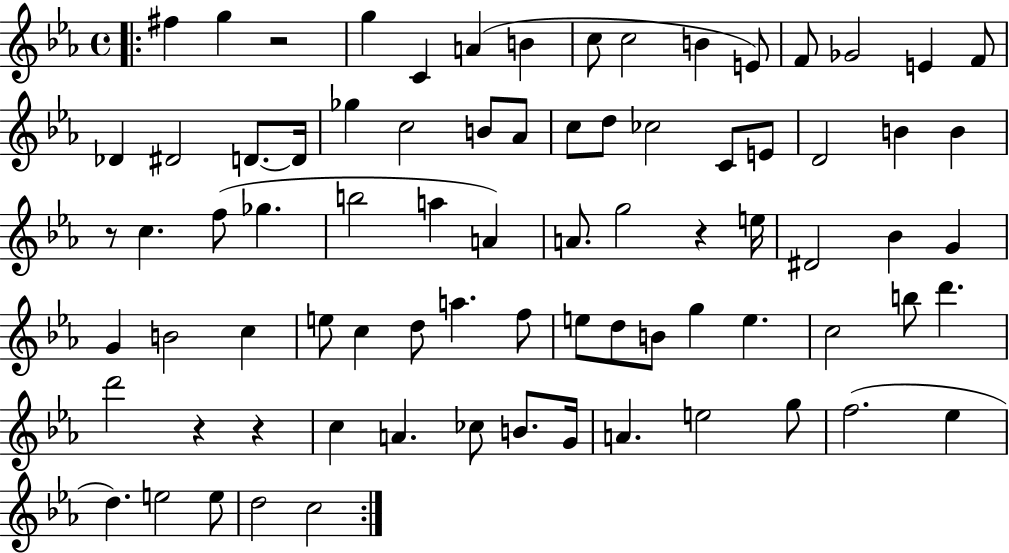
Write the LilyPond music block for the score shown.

{
  \clef treble
  \time 4/4
  \defaultTimeSignature
  \key ees \major
  \repeat volta 2 { \bar ".|:" fis''4 g''4 r2 | g''4 c'4 a'4( b'4 | c''8 c''2 b'4 e'8) | f'8 ges'2 e'4 f'8 | \break des'4 dis'2 d'8.~ d'16 | ges''4 c''2 b'8 aes'8 | c''8 d''8 ces''2 c'8 e'8 | d'2 b'4 b'4 | \break r8 c''4. f''8( ges''4. | b''2 a''4 a'4) | a'8. g''2 r4 e''16 | dis'2 bes'4 g'4 | \break g'4 b'2 c''4 | e''8 c''4 d''8 a''4. f''8 | e''8 d''8 b'8 g''4 e''4. | c''2 b''8 d'''4. | \break d'''2 r4 r4 | c''4 a'4. ces''8 b'8. g'16 | a'4. e''2 g''8 | f''2.( ees''4 | \break d''4.) e''2 e''8 | d''2 c''2 | }
}